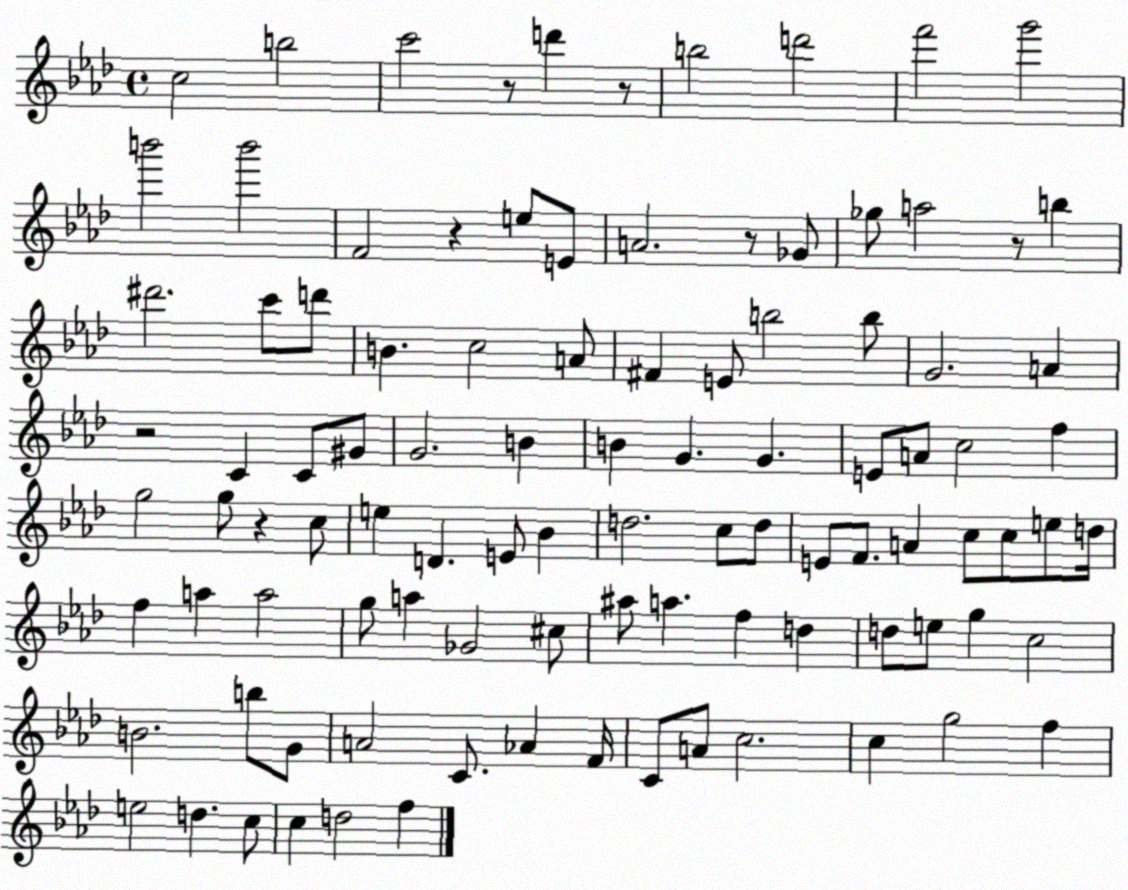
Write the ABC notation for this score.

X:1
T:
M:C
L:1/8
K:Ab
c4 =b4 | c'4 z =d'2 z | =b4 =d'4 | f'4 g'4 |
=b'4 =b'4 | F4 z2 =e =E | =A6 z _G | _g =a4 z =b2 |
^d'6 c' =d' | =B3 c4 =A | ^F2 =E =b4 =b | G6 =A2 |
z4 C2 C ^G | G6 =B2 | =B2 G3 G3 | =E =A c4 f2 |
g4 g z2 c | =e2 =D3 =E B2 | =d6 c =d | =E F3/2 =A2 c c =e =d/2 |
f2 =a2 =a4 | g =a2 _G4 ^c | ^a =a3 f2 =d2 | =d =e g2 c4 |
=B6 =b G | =A4 C3/2 _A2 F/2 | C =A c6 | c2 g4 f2 |
=e4 =d3 c | c2 =d4 f2 |]